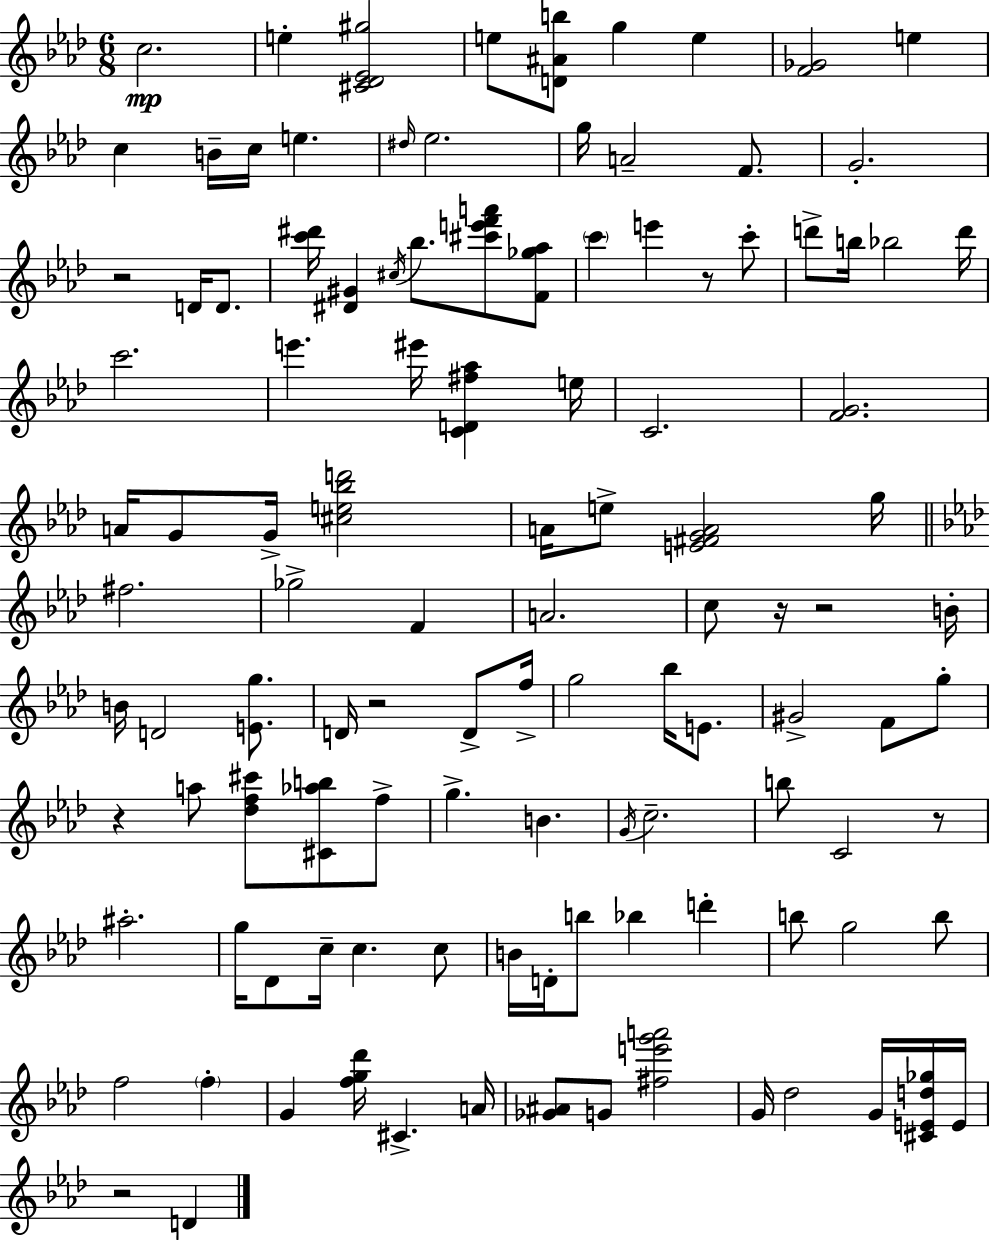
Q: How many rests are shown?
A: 8